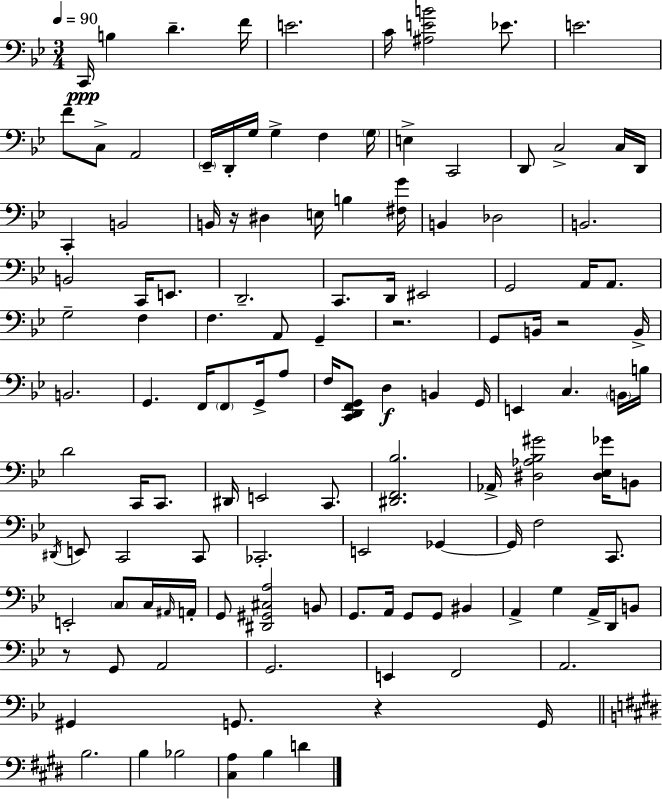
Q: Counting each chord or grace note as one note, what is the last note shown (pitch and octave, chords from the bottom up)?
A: D4